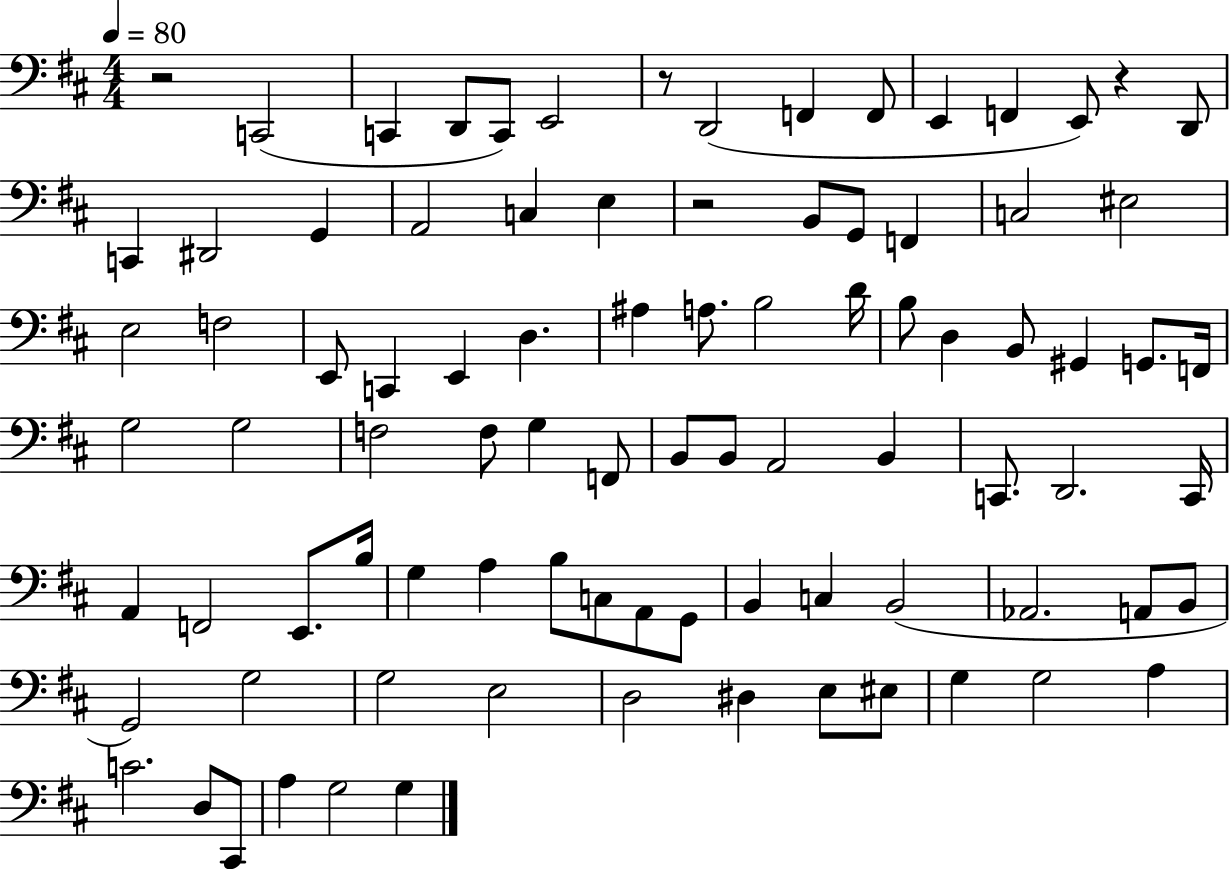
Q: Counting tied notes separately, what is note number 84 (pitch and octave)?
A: G3